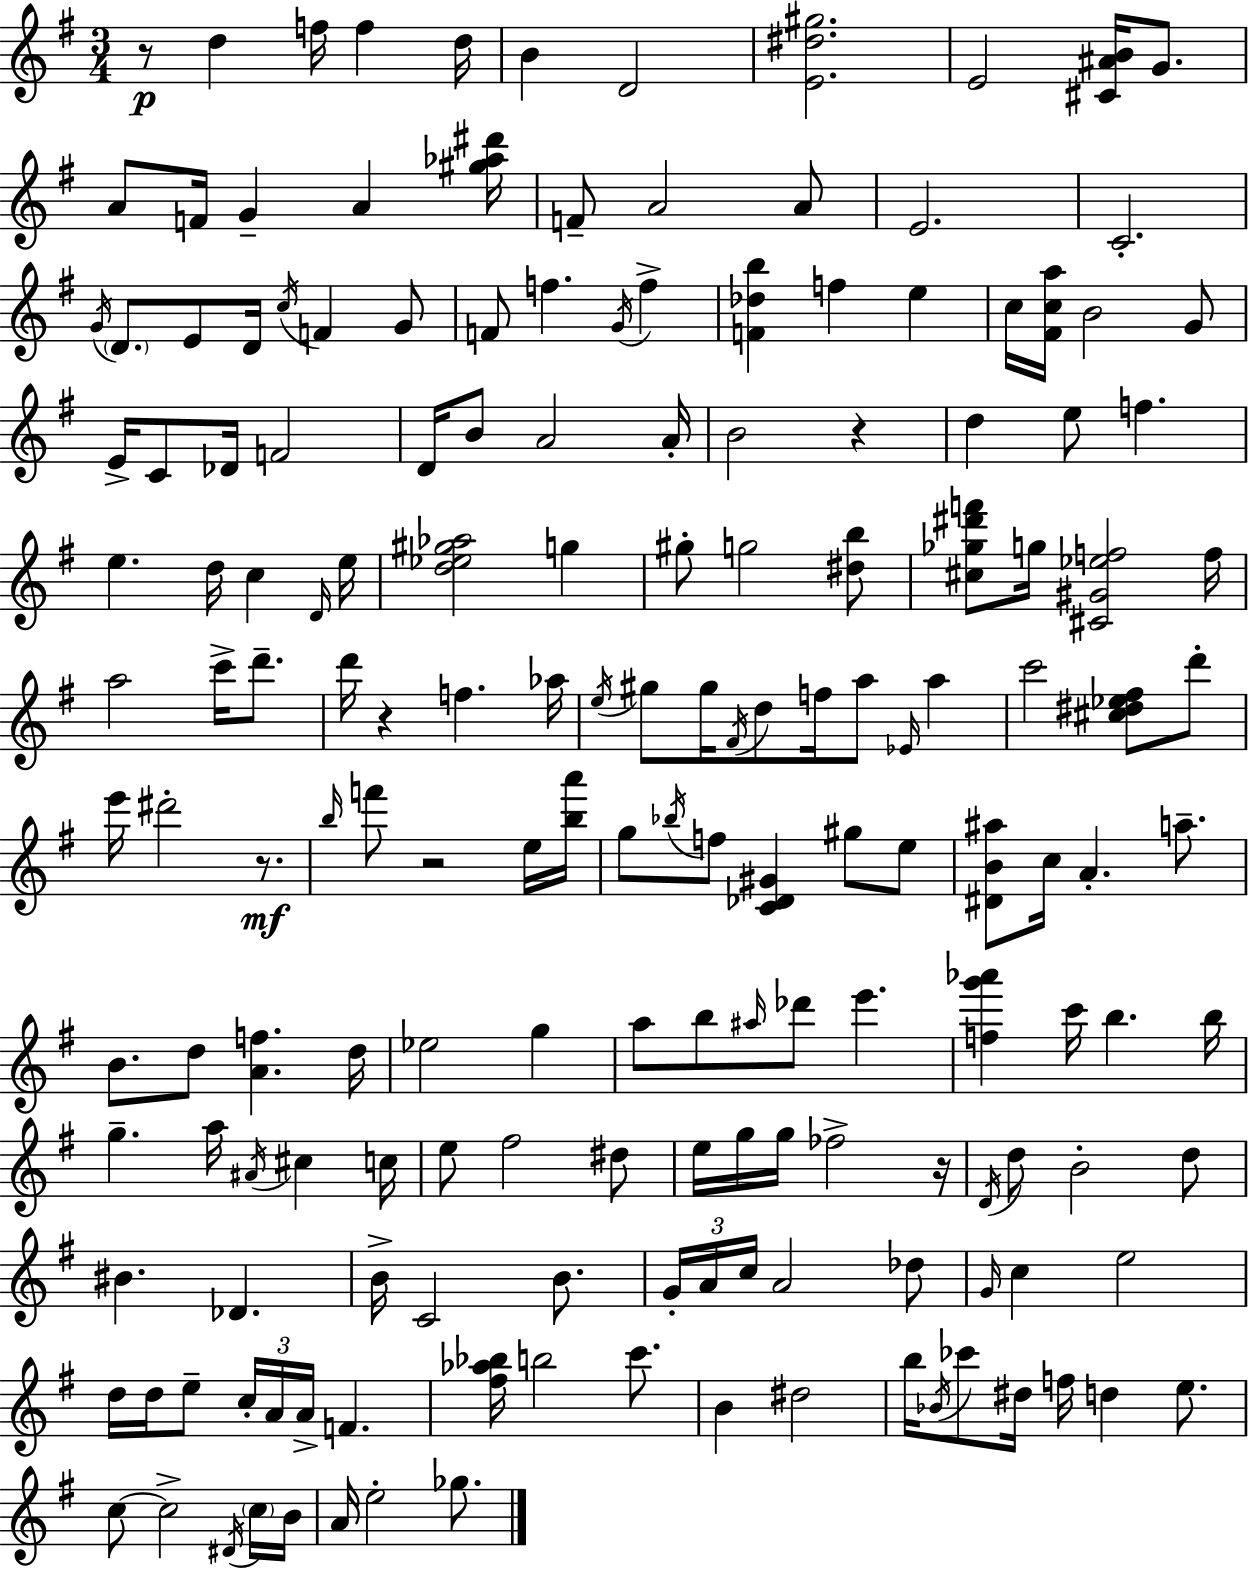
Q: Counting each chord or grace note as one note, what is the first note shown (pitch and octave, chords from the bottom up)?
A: D5